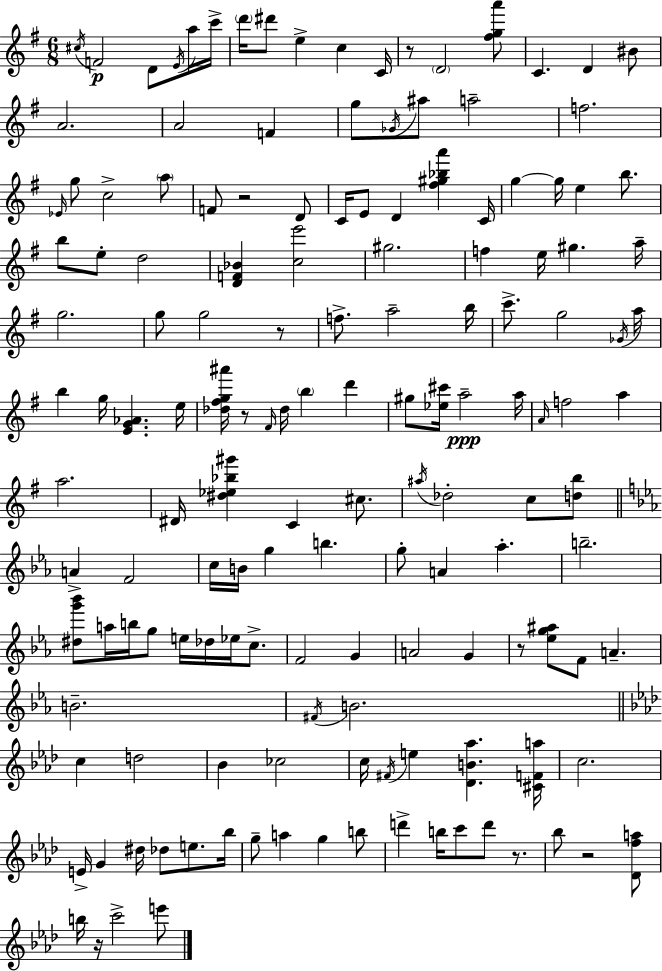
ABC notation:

X:1
T:
M:6/8
L:1/8
K:Em
{/^c/2} !p!=F4 D {/E/2} a/2 !accent!=c'/2 | d'/2 ^d' !accent!e2 c2 C/2 | z D4 [fga'] | C3 D2 ^B |
A6 | A4 =F2 | g {/_G/2} ^a !tenuto!=a4 | =f6 |
{_E/2} g !accent!c4 a | =F z4 D | C/2 E D2 [f^g_ba']2 C/2 | g2- g/2 e2 b3/2 |
b .e d4 | [D=F_B]2 [ce']4 | ^g6 | =f2 e/2 ^g3 !tenuto!a/2 |
g6 | g g4 z | !accent!=f3/2 !tenuto!a4 b/2 | !accent!c'3/2 g4 {/_G/2} a/2 |
b2 g/2 [EG_A]3 e/2 | [_dfg^a']/2 z {F/2} _d/2 b2 =d'2 | ^g [_e^c']/2 !ppp!!tenuto!a4 a/2 | {A/2} =f4 a2 |
a6 | ^D/2 [^d_e_b^g']2 C2 ^c3/2 | {/^a/2} ._d4 c [=db] ||
K:Cm
!accent!=A2 F4 | c/2 =B/2 g2 =b3 | .g =A2 ._a3 | !tenuto!=b6 |
[^dg'b'] =a/2 =b/2 g =e/2 _d/2 _e/2 !accent!c3/2 | F4 G2 | =A4 G2 | z [eg^a] F !tenuto!=A3 |
!tenuto!=B6 | {/^F/2} =B6 ||
K:Fm
c2 =d4 | B2 _c4 | c/2 {/^F/2} =e2 [D=Ba]3 [^C=F=a]/2 | c6 |
!accent!=E/2 G2 ^d/2 _d =e3/2 b/2 | !tenuto!g =a2 g2 =b | !accent!=d'2 =b/2 c' =d' z3/2 | b z4 [Df=a] |
=b/2 z/2 !accent!c'4 =e' |]